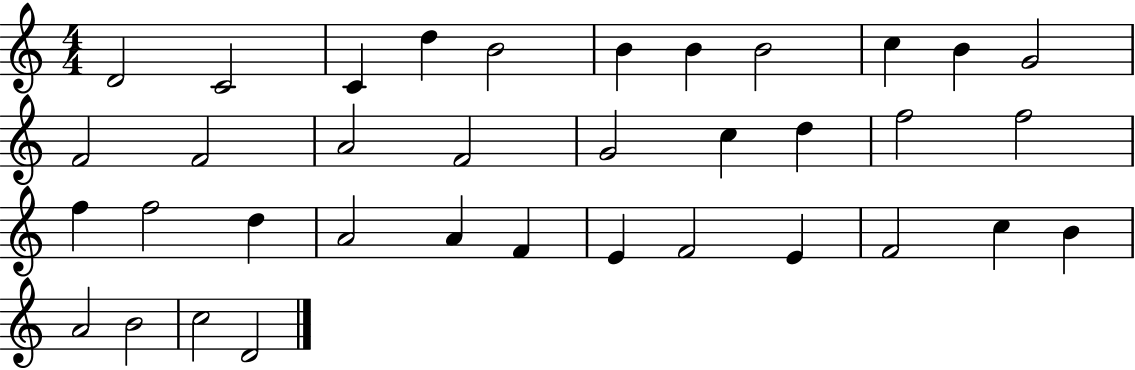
X:1
T:
M:4/4
L:1/8
K:C
D4 C4 | C2 d2 B4 | B2 B2 B4 | c2 B2 G4 |
F4 F4 | A4 F4 | G4 c2 d2 | f4 f4 |
f2 f4 d2 | A4 A2 F2 | E2 F4 E2 | F4 c2 B2 |
A4 B4 | c4 D4 |]